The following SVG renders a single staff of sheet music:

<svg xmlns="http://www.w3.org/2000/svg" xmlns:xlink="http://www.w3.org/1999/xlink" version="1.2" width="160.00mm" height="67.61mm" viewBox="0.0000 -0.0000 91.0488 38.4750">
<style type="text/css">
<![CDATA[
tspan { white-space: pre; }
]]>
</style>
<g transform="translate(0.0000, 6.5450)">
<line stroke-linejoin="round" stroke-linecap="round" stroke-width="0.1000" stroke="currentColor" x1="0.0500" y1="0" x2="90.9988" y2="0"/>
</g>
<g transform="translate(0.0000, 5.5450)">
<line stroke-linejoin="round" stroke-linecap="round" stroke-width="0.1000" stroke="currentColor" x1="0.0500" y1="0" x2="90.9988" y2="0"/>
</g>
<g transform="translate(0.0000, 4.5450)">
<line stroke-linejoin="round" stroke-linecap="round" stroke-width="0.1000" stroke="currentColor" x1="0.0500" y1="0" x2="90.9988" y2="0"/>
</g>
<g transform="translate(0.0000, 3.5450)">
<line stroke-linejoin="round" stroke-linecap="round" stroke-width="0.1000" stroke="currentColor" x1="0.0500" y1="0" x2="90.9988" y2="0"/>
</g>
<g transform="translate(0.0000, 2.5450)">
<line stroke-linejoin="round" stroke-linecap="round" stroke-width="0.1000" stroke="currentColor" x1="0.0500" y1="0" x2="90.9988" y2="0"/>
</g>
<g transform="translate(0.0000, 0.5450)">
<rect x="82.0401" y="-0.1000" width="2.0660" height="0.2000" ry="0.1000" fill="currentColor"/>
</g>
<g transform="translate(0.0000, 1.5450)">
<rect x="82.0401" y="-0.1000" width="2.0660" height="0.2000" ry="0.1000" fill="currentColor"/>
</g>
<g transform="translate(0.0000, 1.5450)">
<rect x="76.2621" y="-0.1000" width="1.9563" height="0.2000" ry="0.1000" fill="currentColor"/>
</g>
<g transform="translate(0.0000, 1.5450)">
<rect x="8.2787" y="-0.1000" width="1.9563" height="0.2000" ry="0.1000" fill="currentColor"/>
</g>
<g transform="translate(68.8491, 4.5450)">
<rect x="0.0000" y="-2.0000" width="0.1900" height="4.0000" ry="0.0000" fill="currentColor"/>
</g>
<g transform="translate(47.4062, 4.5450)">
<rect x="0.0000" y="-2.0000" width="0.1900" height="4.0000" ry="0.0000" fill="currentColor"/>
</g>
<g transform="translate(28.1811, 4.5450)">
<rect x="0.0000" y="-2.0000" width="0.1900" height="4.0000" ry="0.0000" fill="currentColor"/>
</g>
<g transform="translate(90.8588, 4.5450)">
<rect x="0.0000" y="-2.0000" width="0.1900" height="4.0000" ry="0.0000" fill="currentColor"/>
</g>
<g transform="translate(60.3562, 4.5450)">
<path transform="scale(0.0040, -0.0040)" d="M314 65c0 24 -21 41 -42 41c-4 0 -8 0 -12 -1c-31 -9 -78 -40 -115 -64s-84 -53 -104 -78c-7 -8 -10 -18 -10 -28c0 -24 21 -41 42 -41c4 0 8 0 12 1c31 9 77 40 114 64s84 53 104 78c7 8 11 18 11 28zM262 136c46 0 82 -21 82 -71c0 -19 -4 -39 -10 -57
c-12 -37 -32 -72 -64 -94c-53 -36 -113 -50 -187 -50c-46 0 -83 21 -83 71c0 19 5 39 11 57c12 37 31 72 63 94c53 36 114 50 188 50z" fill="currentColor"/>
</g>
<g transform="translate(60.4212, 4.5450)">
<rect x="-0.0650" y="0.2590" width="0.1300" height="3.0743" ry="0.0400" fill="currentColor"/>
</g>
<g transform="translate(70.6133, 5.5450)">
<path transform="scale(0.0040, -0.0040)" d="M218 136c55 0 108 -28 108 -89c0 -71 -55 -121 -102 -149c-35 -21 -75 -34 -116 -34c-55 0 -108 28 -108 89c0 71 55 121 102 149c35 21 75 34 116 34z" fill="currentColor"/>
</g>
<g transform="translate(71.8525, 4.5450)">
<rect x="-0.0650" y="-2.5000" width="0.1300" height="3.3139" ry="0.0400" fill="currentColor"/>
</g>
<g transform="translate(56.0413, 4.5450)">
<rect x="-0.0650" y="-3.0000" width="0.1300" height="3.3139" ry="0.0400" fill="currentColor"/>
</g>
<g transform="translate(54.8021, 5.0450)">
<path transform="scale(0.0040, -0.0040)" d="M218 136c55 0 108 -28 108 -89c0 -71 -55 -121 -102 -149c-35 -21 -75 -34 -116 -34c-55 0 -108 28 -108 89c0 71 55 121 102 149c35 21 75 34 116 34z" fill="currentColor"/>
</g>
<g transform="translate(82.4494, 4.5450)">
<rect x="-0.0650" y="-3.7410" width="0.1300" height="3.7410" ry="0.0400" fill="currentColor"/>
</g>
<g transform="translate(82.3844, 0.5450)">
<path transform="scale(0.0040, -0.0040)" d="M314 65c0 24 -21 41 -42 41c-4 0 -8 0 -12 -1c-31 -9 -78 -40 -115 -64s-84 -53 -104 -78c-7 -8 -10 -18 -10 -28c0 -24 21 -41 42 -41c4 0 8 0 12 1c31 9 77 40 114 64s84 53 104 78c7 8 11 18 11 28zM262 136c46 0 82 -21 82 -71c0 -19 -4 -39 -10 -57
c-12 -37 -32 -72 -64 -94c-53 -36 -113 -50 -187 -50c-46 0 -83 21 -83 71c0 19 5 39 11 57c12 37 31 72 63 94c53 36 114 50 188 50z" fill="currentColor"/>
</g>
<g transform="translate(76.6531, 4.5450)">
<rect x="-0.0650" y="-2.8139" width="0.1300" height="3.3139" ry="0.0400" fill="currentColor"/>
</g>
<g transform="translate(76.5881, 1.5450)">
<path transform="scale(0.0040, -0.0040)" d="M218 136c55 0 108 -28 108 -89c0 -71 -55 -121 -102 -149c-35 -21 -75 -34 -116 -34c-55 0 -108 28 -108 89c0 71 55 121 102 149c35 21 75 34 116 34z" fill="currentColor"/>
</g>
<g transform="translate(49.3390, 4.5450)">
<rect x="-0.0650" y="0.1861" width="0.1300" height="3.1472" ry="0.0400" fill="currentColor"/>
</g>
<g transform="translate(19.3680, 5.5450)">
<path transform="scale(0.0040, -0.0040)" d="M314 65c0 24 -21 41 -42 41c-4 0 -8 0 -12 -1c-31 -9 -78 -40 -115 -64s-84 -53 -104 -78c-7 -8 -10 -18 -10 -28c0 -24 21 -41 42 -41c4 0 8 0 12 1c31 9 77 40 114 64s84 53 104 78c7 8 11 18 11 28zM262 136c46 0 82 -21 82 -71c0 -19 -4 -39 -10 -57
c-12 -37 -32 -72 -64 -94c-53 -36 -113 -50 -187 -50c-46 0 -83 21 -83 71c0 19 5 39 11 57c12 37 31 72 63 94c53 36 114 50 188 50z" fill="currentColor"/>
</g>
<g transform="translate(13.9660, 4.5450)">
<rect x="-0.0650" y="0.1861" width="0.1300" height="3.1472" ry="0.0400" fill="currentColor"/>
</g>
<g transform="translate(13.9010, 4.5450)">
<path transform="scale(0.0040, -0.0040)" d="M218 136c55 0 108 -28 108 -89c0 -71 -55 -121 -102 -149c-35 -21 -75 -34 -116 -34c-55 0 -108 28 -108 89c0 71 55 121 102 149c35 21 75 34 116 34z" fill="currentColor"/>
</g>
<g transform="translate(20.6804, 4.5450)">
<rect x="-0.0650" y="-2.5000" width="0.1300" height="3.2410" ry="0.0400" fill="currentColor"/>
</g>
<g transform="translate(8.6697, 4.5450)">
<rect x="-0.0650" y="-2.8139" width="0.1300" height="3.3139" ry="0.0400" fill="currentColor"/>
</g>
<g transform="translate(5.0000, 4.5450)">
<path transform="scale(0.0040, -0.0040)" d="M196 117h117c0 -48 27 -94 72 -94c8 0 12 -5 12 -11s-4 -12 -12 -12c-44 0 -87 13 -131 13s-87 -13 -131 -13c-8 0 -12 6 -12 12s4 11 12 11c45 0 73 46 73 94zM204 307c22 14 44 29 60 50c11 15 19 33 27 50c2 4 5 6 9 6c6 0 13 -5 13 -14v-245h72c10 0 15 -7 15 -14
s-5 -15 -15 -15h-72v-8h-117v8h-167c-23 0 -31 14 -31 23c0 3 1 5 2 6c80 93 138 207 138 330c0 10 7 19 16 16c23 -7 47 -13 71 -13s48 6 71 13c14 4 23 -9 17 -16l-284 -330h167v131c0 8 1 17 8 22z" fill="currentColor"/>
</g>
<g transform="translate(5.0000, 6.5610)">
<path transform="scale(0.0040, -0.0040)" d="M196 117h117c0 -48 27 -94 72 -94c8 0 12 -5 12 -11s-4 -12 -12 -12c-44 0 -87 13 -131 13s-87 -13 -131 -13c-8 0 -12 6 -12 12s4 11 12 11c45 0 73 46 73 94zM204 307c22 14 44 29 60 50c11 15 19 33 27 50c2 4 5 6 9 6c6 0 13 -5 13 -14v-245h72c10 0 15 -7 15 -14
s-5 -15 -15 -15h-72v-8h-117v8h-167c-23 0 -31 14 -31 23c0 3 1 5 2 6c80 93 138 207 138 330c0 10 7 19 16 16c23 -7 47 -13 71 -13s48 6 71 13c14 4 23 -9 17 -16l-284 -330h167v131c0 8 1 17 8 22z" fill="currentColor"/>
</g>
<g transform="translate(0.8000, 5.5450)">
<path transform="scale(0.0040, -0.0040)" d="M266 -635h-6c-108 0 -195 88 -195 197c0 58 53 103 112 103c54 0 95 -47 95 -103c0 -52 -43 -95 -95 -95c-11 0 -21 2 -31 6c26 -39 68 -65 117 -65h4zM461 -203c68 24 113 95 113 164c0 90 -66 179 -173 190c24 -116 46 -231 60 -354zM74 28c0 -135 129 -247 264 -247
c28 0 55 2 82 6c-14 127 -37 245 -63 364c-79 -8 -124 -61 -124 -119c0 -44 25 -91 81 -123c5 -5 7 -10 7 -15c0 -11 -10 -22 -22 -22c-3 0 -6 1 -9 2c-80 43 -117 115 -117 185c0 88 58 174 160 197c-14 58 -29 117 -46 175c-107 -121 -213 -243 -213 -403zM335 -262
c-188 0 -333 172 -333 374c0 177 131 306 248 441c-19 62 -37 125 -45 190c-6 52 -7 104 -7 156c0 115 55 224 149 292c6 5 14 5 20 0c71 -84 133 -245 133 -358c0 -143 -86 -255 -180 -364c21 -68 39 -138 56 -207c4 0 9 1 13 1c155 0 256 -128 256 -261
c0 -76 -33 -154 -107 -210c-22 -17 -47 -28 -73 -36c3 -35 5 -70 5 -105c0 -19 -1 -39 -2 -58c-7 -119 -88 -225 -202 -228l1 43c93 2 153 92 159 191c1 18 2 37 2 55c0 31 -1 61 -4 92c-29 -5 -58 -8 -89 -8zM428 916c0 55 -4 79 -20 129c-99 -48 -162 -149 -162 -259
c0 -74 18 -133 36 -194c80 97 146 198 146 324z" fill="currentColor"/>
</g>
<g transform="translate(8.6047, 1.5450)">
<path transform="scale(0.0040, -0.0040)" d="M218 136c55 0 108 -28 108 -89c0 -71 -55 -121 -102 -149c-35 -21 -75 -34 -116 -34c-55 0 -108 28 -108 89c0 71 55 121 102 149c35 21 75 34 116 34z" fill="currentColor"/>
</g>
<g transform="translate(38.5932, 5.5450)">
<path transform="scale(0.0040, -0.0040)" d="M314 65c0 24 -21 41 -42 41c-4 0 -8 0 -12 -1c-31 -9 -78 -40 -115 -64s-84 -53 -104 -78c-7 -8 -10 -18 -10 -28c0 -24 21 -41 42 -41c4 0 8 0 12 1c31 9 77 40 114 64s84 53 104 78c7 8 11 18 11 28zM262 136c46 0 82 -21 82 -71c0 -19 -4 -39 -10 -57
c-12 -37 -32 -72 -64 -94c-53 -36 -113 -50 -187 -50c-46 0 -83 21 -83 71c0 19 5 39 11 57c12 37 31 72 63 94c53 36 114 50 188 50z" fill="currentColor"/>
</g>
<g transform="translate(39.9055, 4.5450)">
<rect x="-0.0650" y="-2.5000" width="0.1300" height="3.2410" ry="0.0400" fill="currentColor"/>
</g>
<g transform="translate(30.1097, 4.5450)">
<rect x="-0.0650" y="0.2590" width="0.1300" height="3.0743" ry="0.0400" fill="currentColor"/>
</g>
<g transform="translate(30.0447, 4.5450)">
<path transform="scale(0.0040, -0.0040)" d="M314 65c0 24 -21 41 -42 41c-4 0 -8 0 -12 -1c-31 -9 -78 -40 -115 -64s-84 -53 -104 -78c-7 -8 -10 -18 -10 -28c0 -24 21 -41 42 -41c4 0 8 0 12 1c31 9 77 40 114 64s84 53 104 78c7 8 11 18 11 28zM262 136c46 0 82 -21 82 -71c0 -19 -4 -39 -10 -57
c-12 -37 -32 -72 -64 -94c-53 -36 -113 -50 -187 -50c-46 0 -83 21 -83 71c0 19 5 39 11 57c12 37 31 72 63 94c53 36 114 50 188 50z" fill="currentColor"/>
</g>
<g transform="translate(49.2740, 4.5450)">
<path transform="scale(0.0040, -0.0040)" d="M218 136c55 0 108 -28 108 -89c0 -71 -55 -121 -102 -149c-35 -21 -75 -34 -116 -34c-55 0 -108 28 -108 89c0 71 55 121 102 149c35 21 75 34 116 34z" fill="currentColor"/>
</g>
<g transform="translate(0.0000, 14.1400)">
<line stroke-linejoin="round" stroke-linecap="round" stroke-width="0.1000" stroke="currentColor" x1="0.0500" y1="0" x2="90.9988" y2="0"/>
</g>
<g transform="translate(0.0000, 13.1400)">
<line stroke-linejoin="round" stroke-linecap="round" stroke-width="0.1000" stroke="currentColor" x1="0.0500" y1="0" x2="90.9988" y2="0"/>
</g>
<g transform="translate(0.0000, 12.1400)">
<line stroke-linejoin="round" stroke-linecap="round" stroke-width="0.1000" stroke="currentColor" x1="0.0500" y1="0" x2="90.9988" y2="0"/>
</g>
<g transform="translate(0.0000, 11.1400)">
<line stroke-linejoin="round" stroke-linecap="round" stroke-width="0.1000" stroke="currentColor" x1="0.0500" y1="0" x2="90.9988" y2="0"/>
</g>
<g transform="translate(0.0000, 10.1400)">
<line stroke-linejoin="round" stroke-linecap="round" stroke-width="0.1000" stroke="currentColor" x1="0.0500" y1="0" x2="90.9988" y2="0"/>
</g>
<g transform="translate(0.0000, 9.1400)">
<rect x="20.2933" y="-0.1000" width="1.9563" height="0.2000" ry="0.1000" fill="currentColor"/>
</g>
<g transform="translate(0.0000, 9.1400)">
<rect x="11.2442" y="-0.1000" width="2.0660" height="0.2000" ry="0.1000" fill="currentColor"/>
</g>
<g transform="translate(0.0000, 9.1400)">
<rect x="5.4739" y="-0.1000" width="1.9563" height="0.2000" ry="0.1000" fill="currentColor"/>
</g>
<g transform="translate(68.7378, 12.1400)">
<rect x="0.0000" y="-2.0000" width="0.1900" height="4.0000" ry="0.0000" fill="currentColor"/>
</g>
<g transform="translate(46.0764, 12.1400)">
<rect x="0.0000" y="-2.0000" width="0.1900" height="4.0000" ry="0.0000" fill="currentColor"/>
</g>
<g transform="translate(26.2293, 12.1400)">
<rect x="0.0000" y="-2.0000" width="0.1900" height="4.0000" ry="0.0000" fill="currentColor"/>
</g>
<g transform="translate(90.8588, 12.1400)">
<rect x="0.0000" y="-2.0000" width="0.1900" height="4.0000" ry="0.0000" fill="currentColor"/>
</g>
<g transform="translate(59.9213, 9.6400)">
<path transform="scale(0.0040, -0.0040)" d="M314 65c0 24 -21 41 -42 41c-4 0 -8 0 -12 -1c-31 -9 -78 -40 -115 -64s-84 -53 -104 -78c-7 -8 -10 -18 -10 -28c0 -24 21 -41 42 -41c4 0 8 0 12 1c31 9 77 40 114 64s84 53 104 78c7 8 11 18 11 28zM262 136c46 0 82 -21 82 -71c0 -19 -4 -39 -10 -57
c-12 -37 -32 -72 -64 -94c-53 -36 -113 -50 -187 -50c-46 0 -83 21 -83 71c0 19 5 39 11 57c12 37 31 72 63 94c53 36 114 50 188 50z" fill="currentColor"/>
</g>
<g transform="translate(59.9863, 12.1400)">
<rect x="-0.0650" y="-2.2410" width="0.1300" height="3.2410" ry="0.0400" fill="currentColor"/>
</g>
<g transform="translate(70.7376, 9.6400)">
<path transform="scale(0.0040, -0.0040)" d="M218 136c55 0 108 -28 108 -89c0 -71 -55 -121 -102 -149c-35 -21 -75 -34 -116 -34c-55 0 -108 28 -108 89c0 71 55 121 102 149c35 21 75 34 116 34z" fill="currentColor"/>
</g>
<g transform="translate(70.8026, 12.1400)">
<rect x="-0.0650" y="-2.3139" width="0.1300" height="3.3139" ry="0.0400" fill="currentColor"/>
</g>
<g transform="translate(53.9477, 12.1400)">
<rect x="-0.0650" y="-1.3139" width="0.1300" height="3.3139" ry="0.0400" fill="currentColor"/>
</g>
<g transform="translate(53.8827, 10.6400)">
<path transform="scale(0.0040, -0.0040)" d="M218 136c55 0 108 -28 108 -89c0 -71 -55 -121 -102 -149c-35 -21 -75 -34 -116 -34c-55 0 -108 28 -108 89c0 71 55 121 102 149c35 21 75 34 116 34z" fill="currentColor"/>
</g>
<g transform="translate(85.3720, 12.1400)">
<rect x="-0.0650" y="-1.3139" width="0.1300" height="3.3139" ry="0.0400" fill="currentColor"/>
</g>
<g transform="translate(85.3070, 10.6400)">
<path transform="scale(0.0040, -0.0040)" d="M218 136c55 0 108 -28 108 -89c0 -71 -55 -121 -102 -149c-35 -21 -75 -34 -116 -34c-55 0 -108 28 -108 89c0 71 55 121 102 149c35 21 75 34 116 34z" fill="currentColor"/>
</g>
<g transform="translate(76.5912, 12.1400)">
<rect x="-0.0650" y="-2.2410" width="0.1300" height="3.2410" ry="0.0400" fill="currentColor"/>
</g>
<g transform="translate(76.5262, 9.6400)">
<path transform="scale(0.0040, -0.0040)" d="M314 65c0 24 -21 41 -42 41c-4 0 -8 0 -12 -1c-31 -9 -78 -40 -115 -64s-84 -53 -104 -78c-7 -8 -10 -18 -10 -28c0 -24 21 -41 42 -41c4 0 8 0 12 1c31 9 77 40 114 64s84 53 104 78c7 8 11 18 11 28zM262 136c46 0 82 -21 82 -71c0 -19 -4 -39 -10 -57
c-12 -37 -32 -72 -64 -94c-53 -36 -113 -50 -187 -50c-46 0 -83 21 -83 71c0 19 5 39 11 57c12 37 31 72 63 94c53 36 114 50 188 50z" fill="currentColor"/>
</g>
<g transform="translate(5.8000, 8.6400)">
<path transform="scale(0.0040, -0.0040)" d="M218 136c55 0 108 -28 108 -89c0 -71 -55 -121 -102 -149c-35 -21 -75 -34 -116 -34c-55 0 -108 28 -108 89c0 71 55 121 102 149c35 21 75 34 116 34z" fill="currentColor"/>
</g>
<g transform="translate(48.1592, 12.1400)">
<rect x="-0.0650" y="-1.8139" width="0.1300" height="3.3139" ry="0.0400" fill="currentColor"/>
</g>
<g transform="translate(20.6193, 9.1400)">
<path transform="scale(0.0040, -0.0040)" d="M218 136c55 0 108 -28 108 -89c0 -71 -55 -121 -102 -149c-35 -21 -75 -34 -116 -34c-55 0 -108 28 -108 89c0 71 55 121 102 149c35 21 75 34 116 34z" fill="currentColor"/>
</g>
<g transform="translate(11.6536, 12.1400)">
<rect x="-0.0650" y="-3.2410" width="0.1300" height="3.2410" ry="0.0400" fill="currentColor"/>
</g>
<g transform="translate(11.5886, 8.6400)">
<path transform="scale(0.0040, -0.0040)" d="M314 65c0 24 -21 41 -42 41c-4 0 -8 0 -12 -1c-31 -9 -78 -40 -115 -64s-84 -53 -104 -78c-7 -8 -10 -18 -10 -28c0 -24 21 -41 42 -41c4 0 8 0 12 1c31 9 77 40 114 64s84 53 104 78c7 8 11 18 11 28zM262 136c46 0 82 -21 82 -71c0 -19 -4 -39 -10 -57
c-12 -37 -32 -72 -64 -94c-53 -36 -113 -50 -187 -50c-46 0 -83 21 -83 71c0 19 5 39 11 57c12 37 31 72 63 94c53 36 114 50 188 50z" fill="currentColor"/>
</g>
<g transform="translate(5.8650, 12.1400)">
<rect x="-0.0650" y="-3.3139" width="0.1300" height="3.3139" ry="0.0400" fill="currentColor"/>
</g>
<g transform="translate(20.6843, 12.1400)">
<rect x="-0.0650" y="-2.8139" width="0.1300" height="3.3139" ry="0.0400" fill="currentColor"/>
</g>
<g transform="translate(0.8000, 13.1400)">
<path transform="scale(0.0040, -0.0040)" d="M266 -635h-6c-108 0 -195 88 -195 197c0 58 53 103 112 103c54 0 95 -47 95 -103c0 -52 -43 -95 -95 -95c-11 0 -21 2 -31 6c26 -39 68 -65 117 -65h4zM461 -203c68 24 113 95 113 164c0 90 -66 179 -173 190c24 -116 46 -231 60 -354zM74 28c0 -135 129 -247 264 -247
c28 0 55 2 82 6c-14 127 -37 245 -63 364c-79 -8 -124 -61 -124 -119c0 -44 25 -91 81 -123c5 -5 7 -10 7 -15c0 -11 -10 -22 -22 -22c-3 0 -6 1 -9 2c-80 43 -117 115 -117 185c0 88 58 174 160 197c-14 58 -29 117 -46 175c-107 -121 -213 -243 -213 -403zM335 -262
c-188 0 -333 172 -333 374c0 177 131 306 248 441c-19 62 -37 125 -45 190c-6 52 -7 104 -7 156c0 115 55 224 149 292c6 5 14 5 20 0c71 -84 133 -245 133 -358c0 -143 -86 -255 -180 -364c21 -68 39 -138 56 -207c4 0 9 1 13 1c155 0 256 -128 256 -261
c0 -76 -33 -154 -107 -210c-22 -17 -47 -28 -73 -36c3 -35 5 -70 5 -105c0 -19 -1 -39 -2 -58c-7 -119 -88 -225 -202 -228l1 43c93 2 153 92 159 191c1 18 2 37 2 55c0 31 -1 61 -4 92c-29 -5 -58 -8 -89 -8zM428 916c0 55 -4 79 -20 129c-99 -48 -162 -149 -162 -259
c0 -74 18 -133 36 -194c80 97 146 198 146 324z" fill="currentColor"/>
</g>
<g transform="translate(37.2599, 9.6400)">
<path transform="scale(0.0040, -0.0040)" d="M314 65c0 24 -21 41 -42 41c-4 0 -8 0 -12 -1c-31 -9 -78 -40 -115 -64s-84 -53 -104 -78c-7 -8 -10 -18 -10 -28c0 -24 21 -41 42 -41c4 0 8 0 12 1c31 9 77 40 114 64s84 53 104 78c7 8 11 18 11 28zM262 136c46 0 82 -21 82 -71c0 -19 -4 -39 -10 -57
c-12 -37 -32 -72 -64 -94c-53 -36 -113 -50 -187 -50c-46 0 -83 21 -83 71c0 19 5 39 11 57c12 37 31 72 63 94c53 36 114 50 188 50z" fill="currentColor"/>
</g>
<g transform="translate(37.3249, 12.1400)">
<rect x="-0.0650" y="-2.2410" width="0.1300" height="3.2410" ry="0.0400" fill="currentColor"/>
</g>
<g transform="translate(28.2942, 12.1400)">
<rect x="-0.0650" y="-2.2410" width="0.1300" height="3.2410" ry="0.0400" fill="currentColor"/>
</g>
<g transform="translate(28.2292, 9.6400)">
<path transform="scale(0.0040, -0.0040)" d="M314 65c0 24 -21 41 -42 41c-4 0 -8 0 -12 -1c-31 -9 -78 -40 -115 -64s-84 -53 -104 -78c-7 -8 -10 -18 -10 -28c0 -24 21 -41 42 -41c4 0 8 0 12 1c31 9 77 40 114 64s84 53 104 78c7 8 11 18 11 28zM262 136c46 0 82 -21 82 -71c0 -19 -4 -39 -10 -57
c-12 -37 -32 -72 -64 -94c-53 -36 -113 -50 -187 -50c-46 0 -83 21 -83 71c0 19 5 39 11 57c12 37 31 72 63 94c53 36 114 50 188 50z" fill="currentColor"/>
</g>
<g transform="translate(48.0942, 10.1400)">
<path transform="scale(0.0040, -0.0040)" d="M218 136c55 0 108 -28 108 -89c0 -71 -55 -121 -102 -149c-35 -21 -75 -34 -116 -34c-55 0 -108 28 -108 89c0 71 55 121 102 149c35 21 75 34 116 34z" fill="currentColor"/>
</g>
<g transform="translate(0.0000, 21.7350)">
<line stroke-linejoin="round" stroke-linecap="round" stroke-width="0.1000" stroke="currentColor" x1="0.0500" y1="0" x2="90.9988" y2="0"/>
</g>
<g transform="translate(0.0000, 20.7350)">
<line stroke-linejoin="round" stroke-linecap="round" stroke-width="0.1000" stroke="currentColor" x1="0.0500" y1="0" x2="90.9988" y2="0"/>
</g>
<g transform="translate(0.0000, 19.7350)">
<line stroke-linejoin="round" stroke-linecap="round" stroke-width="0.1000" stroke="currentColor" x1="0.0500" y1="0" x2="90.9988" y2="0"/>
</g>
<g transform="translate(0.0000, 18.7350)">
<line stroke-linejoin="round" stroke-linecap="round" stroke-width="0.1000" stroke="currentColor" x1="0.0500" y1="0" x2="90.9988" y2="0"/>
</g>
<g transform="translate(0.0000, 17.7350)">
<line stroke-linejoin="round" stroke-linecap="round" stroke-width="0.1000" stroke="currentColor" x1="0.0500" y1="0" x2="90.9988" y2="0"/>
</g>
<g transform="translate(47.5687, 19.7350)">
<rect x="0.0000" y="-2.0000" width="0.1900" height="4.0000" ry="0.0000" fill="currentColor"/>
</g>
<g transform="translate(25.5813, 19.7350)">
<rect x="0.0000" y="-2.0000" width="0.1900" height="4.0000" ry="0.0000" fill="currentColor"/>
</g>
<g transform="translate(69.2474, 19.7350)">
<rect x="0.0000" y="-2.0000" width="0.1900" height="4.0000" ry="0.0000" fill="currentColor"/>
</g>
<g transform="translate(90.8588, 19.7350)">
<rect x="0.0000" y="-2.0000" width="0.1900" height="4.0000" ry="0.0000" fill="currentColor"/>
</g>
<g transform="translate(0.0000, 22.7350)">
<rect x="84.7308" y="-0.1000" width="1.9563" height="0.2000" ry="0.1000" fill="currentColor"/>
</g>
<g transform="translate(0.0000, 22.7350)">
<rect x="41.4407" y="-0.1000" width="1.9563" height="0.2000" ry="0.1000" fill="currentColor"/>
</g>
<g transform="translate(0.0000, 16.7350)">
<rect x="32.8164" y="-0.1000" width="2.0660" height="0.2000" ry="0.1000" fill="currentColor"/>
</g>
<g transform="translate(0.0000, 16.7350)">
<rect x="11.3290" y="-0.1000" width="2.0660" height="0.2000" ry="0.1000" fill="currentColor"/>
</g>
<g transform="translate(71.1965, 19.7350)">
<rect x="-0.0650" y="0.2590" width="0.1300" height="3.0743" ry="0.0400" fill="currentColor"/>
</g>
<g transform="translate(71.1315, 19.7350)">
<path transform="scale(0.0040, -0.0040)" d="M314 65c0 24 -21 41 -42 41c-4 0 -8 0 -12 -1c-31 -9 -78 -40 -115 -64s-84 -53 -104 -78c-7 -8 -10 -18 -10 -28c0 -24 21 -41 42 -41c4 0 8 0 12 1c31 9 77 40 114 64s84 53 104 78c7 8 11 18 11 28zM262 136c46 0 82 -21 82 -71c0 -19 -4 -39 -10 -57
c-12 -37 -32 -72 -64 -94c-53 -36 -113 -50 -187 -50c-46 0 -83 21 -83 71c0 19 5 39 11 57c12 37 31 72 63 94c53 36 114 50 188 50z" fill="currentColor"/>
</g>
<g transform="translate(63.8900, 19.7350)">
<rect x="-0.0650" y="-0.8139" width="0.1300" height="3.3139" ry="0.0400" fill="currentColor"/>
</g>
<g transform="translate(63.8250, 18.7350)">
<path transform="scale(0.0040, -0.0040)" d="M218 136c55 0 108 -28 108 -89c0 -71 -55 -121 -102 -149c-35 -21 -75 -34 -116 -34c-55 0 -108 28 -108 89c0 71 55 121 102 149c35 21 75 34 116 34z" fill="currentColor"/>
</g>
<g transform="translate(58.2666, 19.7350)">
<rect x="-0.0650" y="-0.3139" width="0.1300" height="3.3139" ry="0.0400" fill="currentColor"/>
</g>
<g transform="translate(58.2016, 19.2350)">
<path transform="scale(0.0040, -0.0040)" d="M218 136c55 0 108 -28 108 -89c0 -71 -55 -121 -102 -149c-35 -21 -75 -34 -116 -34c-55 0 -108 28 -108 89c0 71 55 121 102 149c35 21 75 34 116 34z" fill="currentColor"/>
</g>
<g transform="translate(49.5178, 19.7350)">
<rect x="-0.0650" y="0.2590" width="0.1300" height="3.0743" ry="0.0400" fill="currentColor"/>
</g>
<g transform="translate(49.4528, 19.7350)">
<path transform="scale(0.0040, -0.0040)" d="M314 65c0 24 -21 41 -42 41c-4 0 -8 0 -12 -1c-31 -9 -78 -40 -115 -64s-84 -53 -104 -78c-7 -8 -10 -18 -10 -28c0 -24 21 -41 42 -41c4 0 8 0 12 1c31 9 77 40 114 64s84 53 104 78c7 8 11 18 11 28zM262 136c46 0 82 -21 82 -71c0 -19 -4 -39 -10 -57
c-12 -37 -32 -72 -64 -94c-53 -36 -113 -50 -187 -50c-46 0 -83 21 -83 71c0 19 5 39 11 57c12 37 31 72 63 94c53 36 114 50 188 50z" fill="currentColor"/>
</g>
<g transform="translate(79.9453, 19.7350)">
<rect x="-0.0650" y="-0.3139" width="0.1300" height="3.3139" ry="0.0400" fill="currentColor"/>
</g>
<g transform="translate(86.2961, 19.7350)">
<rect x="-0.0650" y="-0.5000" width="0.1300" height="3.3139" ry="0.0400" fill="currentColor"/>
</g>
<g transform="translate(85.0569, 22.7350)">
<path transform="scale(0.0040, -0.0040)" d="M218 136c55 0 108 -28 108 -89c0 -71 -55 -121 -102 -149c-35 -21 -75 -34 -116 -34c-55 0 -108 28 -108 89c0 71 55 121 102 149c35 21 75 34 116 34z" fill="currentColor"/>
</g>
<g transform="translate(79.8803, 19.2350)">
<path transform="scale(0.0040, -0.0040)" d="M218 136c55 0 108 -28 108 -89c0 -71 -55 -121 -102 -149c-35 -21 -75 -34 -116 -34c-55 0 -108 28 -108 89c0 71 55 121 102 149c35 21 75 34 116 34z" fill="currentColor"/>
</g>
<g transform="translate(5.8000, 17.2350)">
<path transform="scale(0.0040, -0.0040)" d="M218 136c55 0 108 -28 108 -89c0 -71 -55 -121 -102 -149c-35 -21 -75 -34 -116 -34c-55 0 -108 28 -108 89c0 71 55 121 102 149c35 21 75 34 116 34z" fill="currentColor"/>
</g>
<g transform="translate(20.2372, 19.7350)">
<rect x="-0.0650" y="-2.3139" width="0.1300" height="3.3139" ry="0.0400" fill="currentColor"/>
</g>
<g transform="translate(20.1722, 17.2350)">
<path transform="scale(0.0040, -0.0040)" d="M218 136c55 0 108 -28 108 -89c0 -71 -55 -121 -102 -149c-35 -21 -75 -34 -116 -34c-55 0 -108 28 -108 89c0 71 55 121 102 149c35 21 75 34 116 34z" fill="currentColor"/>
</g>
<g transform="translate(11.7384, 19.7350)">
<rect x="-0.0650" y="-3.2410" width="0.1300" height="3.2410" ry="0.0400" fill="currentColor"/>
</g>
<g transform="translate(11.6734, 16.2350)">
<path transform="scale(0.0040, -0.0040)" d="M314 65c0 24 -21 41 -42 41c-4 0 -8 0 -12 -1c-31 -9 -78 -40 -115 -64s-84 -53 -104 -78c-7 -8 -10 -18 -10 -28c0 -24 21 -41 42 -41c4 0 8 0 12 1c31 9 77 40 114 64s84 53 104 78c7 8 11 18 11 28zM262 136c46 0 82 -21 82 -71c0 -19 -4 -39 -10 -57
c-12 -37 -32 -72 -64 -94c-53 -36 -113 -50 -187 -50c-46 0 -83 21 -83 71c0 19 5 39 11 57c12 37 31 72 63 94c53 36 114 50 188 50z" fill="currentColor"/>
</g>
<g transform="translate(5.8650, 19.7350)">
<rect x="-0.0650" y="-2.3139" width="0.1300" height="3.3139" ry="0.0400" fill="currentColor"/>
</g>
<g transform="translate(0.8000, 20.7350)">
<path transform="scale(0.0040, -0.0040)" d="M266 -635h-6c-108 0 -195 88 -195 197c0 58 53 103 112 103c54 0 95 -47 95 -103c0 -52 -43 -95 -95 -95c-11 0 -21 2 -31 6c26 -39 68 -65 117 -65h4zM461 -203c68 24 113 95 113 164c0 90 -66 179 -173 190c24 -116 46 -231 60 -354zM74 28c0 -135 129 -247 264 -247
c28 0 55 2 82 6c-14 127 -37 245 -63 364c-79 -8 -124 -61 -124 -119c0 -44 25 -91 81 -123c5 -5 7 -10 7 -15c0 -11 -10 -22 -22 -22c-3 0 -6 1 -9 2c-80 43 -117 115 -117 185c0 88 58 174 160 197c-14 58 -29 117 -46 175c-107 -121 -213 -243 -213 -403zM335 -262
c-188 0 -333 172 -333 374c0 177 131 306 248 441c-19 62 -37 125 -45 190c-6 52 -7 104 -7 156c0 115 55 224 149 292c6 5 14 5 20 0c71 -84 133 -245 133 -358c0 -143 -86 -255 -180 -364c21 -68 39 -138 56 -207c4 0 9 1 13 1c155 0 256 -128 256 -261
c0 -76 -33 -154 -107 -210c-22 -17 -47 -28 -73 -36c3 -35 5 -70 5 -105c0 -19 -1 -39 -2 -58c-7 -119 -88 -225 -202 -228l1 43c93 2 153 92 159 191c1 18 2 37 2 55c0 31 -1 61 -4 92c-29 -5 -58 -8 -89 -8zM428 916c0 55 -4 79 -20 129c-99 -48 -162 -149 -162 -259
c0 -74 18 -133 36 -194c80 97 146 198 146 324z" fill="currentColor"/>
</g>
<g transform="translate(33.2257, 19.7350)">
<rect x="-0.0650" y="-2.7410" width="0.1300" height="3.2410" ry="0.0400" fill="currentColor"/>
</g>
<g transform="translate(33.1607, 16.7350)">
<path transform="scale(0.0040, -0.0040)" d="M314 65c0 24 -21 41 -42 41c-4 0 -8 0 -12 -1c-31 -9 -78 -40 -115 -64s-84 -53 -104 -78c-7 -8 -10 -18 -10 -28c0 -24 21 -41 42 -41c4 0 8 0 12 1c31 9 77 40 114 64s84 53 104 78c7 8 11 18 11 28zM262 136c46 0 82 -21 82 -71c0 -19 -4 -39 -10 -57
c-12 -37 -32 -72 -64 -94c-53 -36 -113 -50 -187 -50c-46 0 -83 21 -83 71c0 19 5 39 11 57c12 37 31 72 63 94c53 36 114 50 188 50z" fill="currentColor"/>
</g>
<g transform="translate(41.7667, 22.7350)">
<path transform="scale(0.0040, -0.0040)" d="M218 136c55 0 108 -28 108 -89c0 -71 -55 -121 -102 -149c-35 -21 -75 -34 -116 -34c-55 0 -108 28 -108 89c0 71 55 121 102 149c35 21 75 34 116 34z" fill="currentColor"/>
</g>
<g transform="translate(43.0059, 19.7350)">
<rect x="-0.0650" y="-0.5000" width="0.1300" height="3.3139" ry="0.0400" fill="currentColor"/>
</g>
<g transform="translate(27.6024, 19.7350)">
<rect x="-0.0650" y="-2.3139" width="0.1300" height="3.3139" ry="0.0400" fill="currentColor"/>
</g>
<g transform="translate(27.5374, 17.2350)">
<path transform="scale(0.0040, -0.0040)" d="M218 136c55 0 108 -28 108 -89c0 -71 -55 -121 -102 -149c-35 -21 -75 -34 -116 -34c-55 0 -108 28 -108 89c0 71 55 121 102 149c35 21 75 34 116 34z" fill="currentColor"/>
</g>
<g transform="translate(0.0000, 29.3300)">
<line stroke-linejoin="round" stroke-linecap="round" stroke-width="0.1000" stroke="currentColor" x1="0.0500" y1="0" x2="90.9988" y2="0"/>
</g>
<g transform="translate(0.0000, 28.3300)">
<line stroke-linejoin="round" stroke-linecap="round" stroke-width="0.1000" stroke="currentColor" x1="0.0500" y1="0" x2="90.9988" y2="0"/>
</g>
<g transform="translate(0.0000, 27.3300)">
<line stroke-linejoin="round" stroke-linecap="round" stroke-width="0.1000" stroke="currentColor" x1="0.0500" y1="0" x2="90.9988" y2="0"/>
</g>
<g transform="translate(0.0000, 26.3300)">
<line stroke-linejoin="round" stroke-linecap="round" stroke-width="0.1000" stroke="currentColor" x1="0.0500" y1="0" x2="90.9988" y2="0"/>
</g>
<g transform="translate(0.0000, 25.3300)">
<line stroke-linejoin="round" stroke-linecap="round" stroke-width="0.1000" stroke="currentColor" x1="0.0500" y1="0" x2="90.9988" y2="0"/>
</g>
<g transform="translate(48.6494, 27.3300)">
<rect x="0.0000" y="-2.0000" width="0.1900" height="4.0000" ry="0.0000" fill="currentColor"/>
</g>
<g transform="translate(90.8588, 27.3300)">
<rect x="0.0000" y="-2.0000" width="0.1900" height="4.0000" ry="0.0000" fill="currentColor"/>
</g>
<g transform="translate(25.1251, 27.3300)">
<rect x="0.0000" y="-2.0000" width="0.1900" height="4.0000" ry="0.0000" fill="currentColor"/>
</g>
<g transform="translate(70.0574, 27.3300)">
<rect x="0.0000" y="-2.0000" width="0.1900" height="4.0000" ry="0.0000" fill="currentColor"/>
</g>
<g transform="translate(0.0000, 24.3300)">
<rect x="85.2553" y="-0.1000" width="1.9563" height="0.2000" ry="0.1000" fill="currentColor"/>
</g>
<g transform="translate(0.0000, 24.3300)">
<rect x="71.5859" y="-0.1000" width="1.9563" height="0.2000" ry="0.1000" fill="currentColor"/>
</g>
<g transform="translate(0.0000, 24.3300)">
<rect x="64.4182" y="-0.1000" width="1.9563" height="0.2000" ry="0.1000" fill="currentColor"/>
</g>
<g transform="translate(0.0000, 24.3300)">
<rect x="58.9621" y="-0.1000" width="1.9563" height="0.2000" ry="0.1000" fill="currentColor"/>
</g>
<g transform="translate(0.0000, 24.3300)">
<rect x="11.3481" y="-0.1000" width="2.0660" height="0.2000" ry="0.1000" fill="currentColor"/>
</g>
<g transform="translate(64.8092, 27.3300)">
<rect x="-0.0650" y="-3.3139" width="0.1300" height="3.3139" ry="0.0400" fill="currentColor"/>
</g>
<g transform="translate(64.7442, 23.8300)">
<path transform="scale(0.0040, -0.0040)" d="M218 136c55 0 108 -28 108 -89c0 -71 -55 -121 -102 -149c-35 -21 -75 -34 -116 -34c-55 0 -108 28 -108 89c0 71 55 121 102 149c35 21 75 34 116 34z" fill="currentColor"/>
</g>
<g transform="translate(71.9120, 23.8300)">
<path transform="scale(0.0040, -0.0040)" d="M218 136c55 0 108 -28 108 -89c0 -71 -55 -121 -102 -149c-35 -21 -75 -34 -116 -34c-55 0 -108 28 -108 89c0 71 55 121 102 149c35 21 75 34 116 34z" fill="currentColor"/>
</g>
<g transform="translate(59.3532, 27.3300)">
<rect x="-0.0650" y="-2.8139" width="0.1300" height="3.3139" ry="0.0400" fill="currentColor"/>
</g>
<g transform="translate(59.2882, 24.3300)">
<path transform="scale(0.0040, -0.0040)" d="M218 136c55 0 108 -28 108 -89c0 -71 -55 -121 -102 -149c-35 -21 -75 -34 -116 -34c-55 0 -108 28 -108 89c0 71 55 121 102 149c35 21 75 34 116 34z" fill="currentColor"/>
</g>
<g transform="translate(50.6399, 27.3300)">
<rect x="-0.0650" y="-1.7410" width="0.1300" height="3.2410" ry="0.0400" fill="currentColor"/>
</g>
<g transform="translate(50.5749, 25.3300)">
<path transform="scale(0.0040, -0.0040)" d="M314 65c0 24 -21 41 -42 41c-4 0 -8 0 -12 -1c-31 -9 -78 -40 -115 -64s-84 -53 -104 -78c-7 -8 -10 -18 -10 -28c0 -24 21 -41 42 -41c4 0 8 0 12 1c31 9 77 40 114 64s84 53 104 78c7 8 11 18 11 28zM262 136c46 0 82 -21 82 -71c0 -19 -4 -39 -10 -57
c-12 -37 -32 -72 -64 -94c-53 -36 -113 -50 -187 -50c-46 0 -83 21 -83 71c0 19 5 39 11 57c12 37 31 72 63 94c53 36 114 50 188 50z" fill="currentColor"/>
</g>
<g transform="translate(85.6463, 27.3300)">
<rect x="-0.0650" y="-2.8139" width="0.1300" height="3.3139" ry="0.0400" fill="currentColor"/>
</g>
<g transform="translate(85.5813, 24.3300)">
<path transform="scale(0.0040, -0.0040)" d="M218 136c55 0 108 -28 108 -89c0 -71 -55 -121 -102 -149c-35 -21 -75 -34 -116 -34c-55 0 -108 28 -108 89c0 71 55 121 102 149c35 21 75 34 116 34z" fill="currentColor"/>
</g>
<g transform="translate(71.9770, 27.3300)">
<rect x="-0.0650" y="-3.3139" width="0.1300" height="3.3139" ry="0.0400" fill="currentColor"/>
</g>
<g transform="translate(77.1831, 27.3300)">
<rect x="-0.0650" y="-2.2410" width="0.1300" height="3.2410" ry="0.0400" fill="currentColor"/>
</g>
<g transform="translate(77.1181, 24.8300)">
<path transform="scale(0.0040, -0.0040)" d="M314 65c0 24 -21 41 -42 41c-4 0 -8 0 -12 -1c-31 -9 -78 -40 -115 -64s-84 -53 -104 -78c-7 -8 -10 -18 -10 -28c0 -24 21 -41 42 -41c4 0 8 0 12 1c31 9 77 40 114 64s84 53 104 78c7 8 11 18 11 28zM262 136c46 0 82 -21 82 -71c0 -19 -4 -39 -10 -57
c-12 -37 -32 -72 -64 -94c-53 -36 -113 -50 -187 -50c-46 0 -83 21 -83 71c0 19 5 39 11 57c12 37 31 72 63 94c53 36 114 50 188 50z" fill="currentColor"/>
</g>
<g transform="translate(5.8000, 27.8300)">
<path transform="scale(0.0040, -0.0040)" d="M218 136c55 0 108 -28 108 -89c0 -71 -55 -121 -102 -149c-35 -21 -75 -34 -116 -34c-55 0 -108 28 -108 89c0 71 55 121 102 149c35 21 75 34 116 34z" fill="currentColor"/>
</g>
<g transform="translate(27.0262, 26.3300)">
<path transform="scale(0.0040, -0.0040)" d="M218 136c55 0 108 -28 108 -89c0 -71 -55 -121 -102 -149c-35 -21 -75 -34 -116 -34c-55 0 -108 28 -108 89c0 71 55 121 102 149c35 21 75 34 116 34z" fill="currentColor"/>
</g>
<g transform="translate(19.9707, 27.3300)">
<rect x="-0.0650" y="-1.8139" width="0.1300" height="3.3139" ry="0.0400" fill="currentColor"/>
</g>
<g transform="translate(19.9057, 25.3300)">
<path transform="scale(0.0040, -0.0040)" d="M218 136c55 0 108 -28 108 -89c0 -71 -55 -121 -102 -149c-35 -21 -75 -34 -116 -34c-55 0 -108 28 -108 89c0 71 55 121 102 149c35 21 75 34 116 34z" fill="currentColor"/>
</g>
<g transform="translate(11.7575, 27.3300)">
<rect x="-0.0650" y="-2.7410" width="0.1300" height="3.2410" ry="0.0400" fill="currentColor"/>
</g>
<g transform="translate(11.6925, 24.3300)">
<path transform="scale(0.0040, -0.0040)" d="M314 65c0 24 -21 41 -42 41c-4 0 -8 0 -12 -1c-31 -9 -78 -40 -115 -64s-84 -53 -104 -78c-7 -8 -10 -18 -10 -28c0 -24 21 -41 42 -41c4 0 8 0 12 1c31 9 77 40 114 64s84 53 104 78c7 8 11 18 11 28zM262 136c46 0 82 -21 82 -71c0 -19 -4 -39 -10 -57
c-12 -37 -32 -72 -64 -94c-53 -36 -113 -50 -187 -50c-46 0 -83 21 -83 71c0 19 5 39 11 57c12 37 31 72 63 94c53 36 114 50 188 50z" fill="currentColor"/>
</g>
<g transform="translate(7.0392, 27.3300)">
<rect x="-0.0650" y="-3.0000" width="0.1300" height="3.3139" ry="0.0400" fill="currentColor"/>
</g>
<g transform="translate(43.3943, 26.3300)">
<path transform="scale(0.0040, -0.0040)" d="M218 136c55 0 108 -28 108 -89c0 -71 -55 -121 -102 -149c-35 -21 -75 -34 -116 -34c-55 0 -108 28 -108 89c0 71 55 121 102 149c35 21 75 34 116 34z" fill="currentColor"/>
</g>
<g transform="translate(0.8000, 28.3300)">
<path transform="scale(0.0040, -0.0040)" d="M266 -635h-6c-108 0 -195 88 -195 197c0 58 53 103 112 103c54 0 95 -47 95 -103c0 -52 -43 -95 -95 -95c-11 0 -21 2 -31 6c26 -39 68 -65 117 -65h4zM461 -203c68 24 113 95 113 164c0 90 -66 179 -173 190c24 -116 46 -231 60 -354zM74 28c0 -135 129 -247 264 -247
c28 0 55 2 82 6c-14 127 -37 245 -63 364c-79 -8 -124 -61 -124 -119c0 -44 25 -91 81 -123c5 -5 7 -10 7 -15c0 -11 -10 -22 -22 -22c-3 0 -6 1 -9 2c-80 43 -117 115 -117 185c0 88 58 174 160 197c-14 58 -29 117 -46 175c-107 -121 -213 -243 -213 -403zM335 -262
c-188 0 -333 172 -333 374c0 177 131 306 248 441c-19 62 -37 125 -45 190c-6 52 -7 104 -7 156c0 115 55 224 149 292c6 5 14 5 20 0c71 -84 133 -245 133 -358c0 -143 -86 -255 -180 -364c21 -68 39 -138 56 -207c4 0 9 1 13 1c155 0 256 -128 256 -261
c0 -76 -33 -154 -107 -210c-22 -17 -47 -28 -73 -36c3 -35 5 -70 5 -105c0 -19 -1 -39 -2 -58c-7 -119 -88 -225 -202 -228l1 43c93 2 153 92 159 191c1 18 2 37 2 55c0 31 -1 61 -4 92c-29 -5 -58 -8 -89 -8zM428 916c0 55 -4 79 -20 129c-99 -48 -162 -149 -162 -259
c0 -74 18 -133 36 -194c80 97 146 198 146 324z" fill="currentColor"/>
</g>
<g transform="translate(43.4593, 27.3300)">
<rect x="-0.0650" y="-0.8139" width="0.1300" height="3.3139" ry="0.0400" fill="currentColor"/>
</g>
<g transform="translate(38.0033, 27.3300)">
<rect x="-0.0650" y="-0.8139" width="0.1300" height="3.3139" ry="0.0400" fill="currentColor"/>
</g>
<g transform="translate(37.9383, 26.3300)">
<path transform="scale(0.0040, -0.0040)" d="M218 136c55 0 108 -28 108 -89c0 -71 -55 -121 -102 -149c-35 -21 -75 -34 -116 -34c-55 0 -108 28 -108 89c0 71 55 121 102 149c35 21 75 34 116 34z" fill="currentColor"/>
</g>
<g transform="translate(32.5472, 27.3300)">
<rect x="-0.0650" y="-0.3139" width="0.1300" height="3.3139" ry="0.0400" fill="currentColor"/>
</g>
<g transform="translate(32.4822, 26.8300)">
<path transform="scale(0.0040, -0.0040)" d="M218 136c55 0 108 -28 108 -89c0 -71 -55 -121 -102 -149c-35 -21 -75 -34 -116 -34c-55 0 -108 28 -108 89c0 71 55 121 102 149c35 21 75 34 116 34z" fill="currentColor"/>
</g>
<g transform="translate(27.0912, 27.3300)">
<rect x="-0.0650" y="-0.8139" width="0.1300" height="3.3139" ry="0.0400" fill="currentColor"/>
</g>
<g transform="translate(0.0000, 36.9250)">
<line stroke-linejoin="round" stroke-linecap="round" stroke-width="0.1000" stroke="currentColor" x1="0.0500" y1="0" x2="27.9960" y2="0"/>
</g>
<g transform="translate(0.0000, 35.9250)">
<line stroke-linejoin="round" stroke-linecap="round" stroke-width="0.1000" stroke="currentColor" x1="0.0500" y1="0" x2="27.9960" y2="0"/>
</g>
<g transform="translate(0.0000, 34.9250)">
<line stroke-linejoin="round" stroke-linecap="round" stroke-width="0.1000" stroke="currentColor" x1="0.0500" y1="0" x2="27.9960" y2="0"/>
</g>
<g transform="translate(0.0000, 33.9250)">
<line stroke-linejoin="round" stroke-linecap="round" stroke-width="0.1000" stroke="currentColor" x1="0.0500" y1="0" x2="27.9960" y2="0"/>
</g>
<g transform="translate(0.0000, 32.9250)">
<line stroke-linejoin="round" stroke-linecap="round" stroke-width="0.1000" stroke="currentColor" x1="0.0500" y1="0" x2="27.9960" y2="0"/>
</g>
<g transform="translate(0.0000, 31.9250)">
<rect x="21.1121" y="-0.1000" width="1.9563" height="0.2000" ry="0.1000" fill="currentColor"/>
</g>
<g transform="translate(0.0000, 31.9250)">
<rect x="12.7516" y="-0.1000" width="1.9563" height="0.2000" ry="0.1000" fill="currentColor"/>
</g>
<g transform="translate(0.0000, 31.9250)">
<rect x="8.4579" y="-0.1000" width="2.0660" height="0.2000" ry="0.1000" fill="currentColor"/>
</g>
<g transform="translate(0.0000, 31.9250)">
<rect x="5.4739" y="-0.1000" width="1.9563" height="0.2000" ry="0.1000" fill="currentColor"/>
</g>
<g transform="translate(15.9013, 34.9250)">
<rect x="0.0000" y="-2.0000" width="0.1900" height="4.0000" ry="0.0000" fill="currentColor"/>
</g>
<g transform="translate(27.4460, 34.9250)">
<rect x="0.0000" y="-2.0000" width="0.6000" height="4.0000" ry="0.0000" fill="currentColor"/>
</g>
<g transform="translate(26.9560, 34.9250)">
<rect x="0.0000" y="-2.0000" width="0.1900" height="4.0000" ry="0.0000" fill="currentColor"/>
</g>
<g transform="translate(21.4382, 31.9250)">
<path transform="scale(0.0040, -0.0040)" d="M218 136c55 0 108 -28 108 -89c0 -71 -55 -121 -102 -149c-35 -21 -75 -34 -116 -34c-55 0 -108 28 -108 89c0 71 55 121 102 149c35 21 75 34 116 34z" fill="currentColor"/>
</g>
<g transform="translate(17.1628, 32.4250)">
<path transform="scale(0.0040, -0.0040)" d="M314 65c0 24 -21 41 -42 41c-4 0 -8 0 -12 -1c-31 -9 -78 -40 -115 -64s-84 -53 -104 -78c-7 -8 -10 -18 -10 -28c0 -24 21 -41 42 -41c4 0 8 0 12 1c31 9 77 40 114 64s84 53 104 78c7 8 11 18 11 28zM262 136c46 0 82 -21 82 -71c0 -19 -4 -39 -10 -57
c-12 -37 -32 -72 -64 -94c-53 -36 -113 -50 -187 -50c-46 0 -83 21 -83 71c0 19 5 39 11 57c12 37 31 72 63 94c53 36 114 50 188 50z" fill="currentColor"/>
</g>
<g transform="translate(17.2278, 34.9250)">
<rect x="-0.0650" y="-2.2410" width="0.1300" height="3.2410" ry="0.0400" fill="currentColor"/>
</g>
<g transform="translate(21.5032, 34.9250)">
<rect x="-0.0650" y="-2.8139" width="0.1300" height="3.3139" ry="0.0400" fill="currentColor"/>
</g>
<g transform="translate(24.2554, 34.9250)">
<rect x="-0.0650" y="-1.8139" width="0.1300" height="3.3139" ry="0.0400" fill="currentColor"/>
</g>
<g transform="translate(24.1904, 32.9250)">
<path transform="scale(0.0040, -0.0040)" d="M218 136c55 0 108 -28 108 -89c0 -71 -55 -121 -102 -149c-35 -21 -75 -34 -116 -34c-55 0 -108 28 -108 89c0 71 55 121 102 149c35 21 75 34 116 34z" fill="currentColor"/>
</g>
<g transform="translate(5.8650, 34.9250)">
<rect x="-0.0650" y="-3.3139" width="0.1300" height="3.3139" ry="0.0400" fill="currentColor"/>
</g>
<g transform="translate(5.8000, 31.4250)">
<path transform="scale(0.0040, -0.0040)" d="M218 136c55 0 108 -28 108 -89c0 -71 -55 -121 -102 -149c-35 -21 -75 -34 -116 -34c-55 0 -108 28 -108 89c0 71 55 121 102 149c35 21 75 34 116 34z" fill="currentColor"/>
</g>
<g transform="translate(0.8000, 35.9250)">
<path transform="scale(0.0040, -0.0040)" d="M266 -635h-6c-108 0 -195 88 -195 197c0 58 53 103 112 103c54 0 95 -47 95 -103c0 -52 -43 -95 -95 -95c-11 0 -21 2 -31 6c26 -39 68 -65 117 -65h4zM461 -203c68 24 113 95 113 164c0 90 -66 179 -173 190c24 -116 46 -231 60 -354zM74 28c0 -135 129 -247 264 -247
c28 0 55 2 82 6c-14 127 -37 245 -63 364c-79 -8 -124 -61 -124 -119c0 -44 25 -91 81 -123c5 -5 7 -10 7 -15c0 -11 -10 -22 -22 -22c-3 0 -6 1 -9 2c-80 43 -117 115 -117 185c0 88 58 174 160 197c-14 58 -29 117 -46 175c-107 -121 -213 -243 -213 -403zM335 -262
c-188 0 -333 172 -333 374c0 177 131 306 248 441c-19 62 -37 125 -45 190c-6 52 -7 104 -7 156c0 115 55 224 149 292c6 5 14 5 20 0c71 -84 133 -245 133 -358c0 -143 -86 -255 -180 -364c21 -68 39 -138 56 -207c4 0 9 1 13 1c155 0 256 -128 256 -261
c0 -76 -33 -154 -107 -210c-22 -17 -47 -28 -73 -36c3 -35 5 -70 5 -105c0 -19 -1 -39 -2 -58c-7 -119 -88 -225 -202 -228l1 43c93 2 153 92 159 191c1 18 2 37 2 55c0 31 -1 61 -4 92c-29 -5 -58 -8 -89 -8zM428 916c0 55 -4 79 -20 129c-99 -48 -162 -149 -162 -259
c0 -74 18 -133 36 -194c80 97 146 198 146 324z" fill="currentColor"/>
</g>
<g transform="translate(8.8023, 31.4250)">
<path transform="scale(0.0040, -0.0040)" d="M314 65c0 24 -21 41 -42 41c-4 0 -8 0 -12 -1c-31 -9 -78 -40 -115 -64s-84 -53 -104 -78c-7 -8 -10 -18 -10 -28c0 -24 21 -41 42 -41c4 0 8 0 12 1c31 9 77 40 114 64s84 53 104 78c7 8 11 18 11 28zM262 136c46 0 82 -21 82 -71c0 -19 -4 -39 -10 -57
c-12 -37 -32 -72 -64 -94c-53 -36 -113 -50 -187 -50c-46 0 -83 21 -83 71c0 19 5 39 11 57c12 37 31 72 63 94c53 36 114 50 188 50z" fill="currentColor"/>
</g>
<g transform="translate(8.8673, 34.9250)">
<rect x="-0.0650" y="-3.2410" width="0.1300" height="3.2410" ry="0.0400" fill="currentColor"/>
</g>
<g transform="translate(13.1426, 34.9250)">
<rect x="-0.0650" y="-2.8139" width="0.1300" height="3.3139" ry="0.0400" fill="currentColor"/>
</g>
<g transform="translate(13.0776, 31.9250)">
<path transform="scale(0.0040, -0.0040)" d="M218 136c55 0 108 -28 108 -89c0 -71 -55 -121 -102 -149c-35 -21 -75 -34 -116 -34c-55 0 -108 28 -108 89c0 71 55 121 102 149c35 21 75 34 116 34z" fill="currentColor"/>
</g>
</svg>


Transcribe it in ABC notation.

X:1
T:
M:4/4
L:1/8
K:C
a2 B2 G4 | B4 G4 | B2 A2 B4 | G2 a2 c'4 |
b2 b4 a2 | g4 g4 | f2 e2 g4 | g2 g4 e2 |
g2 b4 g2 | g2 a4 C2 | B4 c2 d2 | B4 c2 C2 |
A2 a4 f2 | d2 c2 d2 d2 | f4 a2 b2 | b2 g4 a2 |
b2 b4 a2 | g4 a2 f2 |]